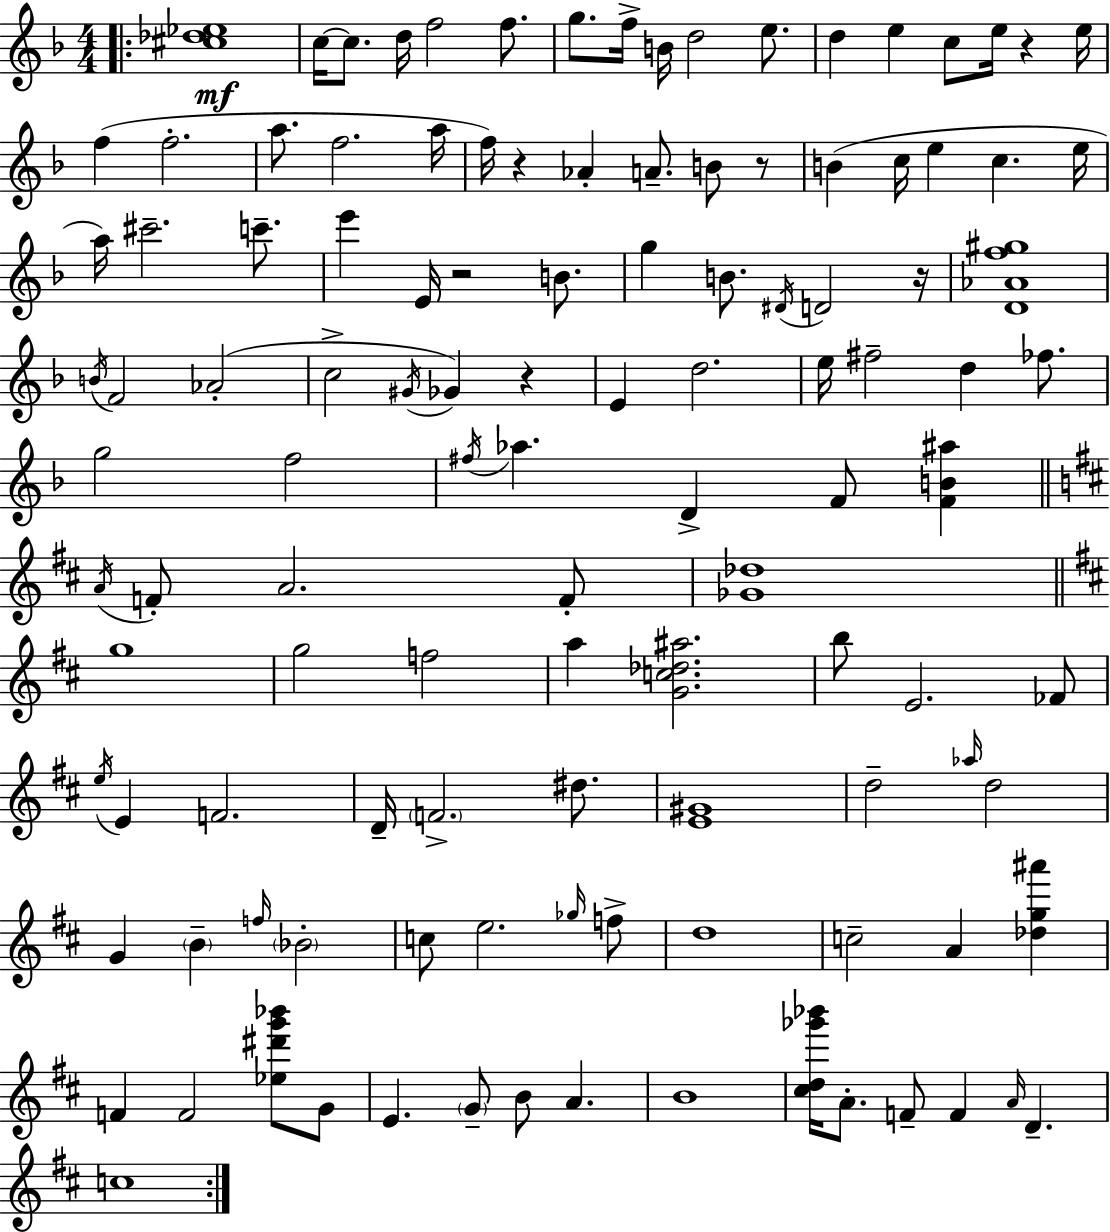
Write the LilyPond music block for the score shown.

{
  \clef treble
  \numericTimeSignature
  \time 4/4
  \key f \major
  \repeat volta 2 { \bar ".|:" <cis'' des'' ees''>1\mf | c''16~ c''8. d''16 f''2 f''8. | g''8. f''16-> b'16 d''2 e''8. | d''4 e''4 c''8 e''16 r4 e''16 | \break f''4( f''2.-. | a''8. f''2. a''16 | f''16) r4 aes'4-. a'8.-- b'8 r8 | b'4( c''16 e''4 c''4. e''16 | \break a''16) cis'''2.-- c'''8.-- | e'''4 e'16 r2 b'8. | g''4 b'8. \acciaccatura { dis'16 } d'2 r16 | <d' aes' f'' gis''>1 | \break \acciaccatura { b'16 } f'2 aes'2-.( | c''2-> \acciaccatura { gis'16 } ges'4) r4 | e'4 d''2. | e''16 fis''2-- d''4 fes''8. | \break g''2 f''2 | \acciaccatura { fis''16 } aes''4. d'4-> f'8 <f' b' ais''>4 | \bar "||" \break \key b \minor \acciaccatura { a'16 } f'8-. a'2. f'8-. | <ges' des''>1 | \bar "||" \break \key b \minor g''1 | g''2 f''2 | a''4 <g' c'' des'' ais''>2. | b''8 e'2. fes'8 | \break \acciaccatura { e''16 } e'4 f'2. | d'16-- \parenthesize f'2.-> dis''8. | <e' gis'>1 | d''2-- \grace { aes''16 } d''2 | \break g'4 \parenthesize b'4-- \grace { f''16 } \parenthesize bes'2-. | c''8 e''2. \grace { ges''16 } f''8-> | d''1 | c''2-- a'4 <des'' g'' ais'''>4 | \break f'4 f'2 <ees'' dis''' g''' bes'''>8 g'8 | e'4. \parenthesize g'8-- b'8 a'4. | b'1 | <cis'' d'' ges''' bes'''>16 a'8.-. f'8-- f'4 \grace { a'16 } d'4.-- | \break c''1 | }
}